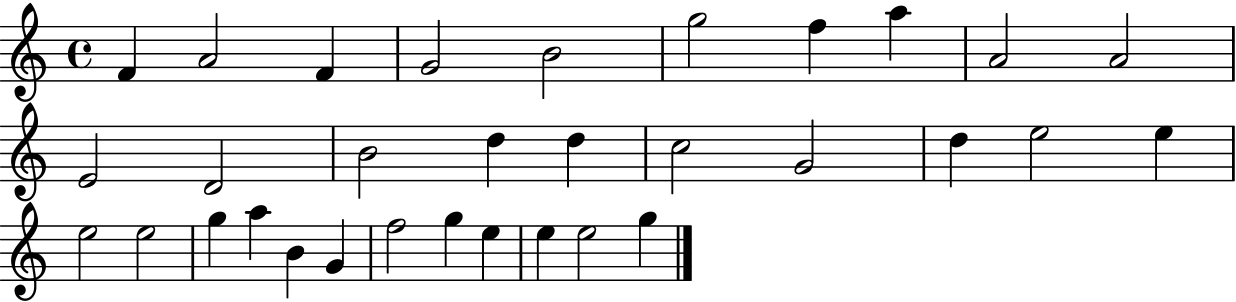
F4/q A4/h F4/q G4/h B4/h G5/h F5/q A5/q A4/h A4/h E4/h D4/h B4/h D5/q D5/q C5/h G4/h D5/q E5/h E5/q E5/h E5/h G5/q A5/q B4/q G4/q F5/h G5/q E5/q E5/q E5/h G5/q